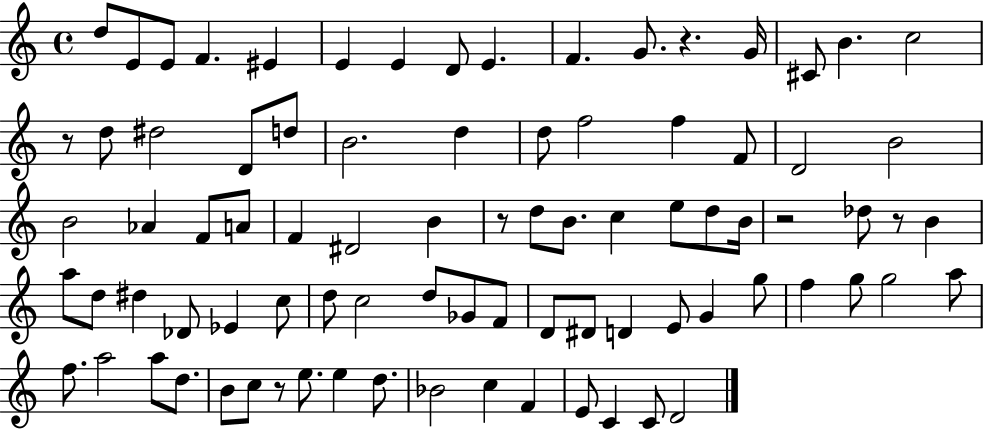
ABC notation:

X:1
T:
M:C
L:1/8
K:C
d E E F3 ^E2 | E2 E2 D E3 | F3 G3/2 z3 G/2 | ^C B3 =c4 |
z d ^d4 =D =d | B6 d2 | d f4 f2 F | D4 B4 |
B4 _A2 F =A | F2 ^D4 B2 | z d B3/2 c2 e d B/2 | z4 _d z B2 |
a d ^d2 _D _E2 c | d c4 d _G F | D ^D =D2 E G2 g | f2 g g4 a |
f3/2 a4 a d3/2 | B c z e3/2 e2 d3/2 | _B4 c2 F2 | E C2 C D4 |]